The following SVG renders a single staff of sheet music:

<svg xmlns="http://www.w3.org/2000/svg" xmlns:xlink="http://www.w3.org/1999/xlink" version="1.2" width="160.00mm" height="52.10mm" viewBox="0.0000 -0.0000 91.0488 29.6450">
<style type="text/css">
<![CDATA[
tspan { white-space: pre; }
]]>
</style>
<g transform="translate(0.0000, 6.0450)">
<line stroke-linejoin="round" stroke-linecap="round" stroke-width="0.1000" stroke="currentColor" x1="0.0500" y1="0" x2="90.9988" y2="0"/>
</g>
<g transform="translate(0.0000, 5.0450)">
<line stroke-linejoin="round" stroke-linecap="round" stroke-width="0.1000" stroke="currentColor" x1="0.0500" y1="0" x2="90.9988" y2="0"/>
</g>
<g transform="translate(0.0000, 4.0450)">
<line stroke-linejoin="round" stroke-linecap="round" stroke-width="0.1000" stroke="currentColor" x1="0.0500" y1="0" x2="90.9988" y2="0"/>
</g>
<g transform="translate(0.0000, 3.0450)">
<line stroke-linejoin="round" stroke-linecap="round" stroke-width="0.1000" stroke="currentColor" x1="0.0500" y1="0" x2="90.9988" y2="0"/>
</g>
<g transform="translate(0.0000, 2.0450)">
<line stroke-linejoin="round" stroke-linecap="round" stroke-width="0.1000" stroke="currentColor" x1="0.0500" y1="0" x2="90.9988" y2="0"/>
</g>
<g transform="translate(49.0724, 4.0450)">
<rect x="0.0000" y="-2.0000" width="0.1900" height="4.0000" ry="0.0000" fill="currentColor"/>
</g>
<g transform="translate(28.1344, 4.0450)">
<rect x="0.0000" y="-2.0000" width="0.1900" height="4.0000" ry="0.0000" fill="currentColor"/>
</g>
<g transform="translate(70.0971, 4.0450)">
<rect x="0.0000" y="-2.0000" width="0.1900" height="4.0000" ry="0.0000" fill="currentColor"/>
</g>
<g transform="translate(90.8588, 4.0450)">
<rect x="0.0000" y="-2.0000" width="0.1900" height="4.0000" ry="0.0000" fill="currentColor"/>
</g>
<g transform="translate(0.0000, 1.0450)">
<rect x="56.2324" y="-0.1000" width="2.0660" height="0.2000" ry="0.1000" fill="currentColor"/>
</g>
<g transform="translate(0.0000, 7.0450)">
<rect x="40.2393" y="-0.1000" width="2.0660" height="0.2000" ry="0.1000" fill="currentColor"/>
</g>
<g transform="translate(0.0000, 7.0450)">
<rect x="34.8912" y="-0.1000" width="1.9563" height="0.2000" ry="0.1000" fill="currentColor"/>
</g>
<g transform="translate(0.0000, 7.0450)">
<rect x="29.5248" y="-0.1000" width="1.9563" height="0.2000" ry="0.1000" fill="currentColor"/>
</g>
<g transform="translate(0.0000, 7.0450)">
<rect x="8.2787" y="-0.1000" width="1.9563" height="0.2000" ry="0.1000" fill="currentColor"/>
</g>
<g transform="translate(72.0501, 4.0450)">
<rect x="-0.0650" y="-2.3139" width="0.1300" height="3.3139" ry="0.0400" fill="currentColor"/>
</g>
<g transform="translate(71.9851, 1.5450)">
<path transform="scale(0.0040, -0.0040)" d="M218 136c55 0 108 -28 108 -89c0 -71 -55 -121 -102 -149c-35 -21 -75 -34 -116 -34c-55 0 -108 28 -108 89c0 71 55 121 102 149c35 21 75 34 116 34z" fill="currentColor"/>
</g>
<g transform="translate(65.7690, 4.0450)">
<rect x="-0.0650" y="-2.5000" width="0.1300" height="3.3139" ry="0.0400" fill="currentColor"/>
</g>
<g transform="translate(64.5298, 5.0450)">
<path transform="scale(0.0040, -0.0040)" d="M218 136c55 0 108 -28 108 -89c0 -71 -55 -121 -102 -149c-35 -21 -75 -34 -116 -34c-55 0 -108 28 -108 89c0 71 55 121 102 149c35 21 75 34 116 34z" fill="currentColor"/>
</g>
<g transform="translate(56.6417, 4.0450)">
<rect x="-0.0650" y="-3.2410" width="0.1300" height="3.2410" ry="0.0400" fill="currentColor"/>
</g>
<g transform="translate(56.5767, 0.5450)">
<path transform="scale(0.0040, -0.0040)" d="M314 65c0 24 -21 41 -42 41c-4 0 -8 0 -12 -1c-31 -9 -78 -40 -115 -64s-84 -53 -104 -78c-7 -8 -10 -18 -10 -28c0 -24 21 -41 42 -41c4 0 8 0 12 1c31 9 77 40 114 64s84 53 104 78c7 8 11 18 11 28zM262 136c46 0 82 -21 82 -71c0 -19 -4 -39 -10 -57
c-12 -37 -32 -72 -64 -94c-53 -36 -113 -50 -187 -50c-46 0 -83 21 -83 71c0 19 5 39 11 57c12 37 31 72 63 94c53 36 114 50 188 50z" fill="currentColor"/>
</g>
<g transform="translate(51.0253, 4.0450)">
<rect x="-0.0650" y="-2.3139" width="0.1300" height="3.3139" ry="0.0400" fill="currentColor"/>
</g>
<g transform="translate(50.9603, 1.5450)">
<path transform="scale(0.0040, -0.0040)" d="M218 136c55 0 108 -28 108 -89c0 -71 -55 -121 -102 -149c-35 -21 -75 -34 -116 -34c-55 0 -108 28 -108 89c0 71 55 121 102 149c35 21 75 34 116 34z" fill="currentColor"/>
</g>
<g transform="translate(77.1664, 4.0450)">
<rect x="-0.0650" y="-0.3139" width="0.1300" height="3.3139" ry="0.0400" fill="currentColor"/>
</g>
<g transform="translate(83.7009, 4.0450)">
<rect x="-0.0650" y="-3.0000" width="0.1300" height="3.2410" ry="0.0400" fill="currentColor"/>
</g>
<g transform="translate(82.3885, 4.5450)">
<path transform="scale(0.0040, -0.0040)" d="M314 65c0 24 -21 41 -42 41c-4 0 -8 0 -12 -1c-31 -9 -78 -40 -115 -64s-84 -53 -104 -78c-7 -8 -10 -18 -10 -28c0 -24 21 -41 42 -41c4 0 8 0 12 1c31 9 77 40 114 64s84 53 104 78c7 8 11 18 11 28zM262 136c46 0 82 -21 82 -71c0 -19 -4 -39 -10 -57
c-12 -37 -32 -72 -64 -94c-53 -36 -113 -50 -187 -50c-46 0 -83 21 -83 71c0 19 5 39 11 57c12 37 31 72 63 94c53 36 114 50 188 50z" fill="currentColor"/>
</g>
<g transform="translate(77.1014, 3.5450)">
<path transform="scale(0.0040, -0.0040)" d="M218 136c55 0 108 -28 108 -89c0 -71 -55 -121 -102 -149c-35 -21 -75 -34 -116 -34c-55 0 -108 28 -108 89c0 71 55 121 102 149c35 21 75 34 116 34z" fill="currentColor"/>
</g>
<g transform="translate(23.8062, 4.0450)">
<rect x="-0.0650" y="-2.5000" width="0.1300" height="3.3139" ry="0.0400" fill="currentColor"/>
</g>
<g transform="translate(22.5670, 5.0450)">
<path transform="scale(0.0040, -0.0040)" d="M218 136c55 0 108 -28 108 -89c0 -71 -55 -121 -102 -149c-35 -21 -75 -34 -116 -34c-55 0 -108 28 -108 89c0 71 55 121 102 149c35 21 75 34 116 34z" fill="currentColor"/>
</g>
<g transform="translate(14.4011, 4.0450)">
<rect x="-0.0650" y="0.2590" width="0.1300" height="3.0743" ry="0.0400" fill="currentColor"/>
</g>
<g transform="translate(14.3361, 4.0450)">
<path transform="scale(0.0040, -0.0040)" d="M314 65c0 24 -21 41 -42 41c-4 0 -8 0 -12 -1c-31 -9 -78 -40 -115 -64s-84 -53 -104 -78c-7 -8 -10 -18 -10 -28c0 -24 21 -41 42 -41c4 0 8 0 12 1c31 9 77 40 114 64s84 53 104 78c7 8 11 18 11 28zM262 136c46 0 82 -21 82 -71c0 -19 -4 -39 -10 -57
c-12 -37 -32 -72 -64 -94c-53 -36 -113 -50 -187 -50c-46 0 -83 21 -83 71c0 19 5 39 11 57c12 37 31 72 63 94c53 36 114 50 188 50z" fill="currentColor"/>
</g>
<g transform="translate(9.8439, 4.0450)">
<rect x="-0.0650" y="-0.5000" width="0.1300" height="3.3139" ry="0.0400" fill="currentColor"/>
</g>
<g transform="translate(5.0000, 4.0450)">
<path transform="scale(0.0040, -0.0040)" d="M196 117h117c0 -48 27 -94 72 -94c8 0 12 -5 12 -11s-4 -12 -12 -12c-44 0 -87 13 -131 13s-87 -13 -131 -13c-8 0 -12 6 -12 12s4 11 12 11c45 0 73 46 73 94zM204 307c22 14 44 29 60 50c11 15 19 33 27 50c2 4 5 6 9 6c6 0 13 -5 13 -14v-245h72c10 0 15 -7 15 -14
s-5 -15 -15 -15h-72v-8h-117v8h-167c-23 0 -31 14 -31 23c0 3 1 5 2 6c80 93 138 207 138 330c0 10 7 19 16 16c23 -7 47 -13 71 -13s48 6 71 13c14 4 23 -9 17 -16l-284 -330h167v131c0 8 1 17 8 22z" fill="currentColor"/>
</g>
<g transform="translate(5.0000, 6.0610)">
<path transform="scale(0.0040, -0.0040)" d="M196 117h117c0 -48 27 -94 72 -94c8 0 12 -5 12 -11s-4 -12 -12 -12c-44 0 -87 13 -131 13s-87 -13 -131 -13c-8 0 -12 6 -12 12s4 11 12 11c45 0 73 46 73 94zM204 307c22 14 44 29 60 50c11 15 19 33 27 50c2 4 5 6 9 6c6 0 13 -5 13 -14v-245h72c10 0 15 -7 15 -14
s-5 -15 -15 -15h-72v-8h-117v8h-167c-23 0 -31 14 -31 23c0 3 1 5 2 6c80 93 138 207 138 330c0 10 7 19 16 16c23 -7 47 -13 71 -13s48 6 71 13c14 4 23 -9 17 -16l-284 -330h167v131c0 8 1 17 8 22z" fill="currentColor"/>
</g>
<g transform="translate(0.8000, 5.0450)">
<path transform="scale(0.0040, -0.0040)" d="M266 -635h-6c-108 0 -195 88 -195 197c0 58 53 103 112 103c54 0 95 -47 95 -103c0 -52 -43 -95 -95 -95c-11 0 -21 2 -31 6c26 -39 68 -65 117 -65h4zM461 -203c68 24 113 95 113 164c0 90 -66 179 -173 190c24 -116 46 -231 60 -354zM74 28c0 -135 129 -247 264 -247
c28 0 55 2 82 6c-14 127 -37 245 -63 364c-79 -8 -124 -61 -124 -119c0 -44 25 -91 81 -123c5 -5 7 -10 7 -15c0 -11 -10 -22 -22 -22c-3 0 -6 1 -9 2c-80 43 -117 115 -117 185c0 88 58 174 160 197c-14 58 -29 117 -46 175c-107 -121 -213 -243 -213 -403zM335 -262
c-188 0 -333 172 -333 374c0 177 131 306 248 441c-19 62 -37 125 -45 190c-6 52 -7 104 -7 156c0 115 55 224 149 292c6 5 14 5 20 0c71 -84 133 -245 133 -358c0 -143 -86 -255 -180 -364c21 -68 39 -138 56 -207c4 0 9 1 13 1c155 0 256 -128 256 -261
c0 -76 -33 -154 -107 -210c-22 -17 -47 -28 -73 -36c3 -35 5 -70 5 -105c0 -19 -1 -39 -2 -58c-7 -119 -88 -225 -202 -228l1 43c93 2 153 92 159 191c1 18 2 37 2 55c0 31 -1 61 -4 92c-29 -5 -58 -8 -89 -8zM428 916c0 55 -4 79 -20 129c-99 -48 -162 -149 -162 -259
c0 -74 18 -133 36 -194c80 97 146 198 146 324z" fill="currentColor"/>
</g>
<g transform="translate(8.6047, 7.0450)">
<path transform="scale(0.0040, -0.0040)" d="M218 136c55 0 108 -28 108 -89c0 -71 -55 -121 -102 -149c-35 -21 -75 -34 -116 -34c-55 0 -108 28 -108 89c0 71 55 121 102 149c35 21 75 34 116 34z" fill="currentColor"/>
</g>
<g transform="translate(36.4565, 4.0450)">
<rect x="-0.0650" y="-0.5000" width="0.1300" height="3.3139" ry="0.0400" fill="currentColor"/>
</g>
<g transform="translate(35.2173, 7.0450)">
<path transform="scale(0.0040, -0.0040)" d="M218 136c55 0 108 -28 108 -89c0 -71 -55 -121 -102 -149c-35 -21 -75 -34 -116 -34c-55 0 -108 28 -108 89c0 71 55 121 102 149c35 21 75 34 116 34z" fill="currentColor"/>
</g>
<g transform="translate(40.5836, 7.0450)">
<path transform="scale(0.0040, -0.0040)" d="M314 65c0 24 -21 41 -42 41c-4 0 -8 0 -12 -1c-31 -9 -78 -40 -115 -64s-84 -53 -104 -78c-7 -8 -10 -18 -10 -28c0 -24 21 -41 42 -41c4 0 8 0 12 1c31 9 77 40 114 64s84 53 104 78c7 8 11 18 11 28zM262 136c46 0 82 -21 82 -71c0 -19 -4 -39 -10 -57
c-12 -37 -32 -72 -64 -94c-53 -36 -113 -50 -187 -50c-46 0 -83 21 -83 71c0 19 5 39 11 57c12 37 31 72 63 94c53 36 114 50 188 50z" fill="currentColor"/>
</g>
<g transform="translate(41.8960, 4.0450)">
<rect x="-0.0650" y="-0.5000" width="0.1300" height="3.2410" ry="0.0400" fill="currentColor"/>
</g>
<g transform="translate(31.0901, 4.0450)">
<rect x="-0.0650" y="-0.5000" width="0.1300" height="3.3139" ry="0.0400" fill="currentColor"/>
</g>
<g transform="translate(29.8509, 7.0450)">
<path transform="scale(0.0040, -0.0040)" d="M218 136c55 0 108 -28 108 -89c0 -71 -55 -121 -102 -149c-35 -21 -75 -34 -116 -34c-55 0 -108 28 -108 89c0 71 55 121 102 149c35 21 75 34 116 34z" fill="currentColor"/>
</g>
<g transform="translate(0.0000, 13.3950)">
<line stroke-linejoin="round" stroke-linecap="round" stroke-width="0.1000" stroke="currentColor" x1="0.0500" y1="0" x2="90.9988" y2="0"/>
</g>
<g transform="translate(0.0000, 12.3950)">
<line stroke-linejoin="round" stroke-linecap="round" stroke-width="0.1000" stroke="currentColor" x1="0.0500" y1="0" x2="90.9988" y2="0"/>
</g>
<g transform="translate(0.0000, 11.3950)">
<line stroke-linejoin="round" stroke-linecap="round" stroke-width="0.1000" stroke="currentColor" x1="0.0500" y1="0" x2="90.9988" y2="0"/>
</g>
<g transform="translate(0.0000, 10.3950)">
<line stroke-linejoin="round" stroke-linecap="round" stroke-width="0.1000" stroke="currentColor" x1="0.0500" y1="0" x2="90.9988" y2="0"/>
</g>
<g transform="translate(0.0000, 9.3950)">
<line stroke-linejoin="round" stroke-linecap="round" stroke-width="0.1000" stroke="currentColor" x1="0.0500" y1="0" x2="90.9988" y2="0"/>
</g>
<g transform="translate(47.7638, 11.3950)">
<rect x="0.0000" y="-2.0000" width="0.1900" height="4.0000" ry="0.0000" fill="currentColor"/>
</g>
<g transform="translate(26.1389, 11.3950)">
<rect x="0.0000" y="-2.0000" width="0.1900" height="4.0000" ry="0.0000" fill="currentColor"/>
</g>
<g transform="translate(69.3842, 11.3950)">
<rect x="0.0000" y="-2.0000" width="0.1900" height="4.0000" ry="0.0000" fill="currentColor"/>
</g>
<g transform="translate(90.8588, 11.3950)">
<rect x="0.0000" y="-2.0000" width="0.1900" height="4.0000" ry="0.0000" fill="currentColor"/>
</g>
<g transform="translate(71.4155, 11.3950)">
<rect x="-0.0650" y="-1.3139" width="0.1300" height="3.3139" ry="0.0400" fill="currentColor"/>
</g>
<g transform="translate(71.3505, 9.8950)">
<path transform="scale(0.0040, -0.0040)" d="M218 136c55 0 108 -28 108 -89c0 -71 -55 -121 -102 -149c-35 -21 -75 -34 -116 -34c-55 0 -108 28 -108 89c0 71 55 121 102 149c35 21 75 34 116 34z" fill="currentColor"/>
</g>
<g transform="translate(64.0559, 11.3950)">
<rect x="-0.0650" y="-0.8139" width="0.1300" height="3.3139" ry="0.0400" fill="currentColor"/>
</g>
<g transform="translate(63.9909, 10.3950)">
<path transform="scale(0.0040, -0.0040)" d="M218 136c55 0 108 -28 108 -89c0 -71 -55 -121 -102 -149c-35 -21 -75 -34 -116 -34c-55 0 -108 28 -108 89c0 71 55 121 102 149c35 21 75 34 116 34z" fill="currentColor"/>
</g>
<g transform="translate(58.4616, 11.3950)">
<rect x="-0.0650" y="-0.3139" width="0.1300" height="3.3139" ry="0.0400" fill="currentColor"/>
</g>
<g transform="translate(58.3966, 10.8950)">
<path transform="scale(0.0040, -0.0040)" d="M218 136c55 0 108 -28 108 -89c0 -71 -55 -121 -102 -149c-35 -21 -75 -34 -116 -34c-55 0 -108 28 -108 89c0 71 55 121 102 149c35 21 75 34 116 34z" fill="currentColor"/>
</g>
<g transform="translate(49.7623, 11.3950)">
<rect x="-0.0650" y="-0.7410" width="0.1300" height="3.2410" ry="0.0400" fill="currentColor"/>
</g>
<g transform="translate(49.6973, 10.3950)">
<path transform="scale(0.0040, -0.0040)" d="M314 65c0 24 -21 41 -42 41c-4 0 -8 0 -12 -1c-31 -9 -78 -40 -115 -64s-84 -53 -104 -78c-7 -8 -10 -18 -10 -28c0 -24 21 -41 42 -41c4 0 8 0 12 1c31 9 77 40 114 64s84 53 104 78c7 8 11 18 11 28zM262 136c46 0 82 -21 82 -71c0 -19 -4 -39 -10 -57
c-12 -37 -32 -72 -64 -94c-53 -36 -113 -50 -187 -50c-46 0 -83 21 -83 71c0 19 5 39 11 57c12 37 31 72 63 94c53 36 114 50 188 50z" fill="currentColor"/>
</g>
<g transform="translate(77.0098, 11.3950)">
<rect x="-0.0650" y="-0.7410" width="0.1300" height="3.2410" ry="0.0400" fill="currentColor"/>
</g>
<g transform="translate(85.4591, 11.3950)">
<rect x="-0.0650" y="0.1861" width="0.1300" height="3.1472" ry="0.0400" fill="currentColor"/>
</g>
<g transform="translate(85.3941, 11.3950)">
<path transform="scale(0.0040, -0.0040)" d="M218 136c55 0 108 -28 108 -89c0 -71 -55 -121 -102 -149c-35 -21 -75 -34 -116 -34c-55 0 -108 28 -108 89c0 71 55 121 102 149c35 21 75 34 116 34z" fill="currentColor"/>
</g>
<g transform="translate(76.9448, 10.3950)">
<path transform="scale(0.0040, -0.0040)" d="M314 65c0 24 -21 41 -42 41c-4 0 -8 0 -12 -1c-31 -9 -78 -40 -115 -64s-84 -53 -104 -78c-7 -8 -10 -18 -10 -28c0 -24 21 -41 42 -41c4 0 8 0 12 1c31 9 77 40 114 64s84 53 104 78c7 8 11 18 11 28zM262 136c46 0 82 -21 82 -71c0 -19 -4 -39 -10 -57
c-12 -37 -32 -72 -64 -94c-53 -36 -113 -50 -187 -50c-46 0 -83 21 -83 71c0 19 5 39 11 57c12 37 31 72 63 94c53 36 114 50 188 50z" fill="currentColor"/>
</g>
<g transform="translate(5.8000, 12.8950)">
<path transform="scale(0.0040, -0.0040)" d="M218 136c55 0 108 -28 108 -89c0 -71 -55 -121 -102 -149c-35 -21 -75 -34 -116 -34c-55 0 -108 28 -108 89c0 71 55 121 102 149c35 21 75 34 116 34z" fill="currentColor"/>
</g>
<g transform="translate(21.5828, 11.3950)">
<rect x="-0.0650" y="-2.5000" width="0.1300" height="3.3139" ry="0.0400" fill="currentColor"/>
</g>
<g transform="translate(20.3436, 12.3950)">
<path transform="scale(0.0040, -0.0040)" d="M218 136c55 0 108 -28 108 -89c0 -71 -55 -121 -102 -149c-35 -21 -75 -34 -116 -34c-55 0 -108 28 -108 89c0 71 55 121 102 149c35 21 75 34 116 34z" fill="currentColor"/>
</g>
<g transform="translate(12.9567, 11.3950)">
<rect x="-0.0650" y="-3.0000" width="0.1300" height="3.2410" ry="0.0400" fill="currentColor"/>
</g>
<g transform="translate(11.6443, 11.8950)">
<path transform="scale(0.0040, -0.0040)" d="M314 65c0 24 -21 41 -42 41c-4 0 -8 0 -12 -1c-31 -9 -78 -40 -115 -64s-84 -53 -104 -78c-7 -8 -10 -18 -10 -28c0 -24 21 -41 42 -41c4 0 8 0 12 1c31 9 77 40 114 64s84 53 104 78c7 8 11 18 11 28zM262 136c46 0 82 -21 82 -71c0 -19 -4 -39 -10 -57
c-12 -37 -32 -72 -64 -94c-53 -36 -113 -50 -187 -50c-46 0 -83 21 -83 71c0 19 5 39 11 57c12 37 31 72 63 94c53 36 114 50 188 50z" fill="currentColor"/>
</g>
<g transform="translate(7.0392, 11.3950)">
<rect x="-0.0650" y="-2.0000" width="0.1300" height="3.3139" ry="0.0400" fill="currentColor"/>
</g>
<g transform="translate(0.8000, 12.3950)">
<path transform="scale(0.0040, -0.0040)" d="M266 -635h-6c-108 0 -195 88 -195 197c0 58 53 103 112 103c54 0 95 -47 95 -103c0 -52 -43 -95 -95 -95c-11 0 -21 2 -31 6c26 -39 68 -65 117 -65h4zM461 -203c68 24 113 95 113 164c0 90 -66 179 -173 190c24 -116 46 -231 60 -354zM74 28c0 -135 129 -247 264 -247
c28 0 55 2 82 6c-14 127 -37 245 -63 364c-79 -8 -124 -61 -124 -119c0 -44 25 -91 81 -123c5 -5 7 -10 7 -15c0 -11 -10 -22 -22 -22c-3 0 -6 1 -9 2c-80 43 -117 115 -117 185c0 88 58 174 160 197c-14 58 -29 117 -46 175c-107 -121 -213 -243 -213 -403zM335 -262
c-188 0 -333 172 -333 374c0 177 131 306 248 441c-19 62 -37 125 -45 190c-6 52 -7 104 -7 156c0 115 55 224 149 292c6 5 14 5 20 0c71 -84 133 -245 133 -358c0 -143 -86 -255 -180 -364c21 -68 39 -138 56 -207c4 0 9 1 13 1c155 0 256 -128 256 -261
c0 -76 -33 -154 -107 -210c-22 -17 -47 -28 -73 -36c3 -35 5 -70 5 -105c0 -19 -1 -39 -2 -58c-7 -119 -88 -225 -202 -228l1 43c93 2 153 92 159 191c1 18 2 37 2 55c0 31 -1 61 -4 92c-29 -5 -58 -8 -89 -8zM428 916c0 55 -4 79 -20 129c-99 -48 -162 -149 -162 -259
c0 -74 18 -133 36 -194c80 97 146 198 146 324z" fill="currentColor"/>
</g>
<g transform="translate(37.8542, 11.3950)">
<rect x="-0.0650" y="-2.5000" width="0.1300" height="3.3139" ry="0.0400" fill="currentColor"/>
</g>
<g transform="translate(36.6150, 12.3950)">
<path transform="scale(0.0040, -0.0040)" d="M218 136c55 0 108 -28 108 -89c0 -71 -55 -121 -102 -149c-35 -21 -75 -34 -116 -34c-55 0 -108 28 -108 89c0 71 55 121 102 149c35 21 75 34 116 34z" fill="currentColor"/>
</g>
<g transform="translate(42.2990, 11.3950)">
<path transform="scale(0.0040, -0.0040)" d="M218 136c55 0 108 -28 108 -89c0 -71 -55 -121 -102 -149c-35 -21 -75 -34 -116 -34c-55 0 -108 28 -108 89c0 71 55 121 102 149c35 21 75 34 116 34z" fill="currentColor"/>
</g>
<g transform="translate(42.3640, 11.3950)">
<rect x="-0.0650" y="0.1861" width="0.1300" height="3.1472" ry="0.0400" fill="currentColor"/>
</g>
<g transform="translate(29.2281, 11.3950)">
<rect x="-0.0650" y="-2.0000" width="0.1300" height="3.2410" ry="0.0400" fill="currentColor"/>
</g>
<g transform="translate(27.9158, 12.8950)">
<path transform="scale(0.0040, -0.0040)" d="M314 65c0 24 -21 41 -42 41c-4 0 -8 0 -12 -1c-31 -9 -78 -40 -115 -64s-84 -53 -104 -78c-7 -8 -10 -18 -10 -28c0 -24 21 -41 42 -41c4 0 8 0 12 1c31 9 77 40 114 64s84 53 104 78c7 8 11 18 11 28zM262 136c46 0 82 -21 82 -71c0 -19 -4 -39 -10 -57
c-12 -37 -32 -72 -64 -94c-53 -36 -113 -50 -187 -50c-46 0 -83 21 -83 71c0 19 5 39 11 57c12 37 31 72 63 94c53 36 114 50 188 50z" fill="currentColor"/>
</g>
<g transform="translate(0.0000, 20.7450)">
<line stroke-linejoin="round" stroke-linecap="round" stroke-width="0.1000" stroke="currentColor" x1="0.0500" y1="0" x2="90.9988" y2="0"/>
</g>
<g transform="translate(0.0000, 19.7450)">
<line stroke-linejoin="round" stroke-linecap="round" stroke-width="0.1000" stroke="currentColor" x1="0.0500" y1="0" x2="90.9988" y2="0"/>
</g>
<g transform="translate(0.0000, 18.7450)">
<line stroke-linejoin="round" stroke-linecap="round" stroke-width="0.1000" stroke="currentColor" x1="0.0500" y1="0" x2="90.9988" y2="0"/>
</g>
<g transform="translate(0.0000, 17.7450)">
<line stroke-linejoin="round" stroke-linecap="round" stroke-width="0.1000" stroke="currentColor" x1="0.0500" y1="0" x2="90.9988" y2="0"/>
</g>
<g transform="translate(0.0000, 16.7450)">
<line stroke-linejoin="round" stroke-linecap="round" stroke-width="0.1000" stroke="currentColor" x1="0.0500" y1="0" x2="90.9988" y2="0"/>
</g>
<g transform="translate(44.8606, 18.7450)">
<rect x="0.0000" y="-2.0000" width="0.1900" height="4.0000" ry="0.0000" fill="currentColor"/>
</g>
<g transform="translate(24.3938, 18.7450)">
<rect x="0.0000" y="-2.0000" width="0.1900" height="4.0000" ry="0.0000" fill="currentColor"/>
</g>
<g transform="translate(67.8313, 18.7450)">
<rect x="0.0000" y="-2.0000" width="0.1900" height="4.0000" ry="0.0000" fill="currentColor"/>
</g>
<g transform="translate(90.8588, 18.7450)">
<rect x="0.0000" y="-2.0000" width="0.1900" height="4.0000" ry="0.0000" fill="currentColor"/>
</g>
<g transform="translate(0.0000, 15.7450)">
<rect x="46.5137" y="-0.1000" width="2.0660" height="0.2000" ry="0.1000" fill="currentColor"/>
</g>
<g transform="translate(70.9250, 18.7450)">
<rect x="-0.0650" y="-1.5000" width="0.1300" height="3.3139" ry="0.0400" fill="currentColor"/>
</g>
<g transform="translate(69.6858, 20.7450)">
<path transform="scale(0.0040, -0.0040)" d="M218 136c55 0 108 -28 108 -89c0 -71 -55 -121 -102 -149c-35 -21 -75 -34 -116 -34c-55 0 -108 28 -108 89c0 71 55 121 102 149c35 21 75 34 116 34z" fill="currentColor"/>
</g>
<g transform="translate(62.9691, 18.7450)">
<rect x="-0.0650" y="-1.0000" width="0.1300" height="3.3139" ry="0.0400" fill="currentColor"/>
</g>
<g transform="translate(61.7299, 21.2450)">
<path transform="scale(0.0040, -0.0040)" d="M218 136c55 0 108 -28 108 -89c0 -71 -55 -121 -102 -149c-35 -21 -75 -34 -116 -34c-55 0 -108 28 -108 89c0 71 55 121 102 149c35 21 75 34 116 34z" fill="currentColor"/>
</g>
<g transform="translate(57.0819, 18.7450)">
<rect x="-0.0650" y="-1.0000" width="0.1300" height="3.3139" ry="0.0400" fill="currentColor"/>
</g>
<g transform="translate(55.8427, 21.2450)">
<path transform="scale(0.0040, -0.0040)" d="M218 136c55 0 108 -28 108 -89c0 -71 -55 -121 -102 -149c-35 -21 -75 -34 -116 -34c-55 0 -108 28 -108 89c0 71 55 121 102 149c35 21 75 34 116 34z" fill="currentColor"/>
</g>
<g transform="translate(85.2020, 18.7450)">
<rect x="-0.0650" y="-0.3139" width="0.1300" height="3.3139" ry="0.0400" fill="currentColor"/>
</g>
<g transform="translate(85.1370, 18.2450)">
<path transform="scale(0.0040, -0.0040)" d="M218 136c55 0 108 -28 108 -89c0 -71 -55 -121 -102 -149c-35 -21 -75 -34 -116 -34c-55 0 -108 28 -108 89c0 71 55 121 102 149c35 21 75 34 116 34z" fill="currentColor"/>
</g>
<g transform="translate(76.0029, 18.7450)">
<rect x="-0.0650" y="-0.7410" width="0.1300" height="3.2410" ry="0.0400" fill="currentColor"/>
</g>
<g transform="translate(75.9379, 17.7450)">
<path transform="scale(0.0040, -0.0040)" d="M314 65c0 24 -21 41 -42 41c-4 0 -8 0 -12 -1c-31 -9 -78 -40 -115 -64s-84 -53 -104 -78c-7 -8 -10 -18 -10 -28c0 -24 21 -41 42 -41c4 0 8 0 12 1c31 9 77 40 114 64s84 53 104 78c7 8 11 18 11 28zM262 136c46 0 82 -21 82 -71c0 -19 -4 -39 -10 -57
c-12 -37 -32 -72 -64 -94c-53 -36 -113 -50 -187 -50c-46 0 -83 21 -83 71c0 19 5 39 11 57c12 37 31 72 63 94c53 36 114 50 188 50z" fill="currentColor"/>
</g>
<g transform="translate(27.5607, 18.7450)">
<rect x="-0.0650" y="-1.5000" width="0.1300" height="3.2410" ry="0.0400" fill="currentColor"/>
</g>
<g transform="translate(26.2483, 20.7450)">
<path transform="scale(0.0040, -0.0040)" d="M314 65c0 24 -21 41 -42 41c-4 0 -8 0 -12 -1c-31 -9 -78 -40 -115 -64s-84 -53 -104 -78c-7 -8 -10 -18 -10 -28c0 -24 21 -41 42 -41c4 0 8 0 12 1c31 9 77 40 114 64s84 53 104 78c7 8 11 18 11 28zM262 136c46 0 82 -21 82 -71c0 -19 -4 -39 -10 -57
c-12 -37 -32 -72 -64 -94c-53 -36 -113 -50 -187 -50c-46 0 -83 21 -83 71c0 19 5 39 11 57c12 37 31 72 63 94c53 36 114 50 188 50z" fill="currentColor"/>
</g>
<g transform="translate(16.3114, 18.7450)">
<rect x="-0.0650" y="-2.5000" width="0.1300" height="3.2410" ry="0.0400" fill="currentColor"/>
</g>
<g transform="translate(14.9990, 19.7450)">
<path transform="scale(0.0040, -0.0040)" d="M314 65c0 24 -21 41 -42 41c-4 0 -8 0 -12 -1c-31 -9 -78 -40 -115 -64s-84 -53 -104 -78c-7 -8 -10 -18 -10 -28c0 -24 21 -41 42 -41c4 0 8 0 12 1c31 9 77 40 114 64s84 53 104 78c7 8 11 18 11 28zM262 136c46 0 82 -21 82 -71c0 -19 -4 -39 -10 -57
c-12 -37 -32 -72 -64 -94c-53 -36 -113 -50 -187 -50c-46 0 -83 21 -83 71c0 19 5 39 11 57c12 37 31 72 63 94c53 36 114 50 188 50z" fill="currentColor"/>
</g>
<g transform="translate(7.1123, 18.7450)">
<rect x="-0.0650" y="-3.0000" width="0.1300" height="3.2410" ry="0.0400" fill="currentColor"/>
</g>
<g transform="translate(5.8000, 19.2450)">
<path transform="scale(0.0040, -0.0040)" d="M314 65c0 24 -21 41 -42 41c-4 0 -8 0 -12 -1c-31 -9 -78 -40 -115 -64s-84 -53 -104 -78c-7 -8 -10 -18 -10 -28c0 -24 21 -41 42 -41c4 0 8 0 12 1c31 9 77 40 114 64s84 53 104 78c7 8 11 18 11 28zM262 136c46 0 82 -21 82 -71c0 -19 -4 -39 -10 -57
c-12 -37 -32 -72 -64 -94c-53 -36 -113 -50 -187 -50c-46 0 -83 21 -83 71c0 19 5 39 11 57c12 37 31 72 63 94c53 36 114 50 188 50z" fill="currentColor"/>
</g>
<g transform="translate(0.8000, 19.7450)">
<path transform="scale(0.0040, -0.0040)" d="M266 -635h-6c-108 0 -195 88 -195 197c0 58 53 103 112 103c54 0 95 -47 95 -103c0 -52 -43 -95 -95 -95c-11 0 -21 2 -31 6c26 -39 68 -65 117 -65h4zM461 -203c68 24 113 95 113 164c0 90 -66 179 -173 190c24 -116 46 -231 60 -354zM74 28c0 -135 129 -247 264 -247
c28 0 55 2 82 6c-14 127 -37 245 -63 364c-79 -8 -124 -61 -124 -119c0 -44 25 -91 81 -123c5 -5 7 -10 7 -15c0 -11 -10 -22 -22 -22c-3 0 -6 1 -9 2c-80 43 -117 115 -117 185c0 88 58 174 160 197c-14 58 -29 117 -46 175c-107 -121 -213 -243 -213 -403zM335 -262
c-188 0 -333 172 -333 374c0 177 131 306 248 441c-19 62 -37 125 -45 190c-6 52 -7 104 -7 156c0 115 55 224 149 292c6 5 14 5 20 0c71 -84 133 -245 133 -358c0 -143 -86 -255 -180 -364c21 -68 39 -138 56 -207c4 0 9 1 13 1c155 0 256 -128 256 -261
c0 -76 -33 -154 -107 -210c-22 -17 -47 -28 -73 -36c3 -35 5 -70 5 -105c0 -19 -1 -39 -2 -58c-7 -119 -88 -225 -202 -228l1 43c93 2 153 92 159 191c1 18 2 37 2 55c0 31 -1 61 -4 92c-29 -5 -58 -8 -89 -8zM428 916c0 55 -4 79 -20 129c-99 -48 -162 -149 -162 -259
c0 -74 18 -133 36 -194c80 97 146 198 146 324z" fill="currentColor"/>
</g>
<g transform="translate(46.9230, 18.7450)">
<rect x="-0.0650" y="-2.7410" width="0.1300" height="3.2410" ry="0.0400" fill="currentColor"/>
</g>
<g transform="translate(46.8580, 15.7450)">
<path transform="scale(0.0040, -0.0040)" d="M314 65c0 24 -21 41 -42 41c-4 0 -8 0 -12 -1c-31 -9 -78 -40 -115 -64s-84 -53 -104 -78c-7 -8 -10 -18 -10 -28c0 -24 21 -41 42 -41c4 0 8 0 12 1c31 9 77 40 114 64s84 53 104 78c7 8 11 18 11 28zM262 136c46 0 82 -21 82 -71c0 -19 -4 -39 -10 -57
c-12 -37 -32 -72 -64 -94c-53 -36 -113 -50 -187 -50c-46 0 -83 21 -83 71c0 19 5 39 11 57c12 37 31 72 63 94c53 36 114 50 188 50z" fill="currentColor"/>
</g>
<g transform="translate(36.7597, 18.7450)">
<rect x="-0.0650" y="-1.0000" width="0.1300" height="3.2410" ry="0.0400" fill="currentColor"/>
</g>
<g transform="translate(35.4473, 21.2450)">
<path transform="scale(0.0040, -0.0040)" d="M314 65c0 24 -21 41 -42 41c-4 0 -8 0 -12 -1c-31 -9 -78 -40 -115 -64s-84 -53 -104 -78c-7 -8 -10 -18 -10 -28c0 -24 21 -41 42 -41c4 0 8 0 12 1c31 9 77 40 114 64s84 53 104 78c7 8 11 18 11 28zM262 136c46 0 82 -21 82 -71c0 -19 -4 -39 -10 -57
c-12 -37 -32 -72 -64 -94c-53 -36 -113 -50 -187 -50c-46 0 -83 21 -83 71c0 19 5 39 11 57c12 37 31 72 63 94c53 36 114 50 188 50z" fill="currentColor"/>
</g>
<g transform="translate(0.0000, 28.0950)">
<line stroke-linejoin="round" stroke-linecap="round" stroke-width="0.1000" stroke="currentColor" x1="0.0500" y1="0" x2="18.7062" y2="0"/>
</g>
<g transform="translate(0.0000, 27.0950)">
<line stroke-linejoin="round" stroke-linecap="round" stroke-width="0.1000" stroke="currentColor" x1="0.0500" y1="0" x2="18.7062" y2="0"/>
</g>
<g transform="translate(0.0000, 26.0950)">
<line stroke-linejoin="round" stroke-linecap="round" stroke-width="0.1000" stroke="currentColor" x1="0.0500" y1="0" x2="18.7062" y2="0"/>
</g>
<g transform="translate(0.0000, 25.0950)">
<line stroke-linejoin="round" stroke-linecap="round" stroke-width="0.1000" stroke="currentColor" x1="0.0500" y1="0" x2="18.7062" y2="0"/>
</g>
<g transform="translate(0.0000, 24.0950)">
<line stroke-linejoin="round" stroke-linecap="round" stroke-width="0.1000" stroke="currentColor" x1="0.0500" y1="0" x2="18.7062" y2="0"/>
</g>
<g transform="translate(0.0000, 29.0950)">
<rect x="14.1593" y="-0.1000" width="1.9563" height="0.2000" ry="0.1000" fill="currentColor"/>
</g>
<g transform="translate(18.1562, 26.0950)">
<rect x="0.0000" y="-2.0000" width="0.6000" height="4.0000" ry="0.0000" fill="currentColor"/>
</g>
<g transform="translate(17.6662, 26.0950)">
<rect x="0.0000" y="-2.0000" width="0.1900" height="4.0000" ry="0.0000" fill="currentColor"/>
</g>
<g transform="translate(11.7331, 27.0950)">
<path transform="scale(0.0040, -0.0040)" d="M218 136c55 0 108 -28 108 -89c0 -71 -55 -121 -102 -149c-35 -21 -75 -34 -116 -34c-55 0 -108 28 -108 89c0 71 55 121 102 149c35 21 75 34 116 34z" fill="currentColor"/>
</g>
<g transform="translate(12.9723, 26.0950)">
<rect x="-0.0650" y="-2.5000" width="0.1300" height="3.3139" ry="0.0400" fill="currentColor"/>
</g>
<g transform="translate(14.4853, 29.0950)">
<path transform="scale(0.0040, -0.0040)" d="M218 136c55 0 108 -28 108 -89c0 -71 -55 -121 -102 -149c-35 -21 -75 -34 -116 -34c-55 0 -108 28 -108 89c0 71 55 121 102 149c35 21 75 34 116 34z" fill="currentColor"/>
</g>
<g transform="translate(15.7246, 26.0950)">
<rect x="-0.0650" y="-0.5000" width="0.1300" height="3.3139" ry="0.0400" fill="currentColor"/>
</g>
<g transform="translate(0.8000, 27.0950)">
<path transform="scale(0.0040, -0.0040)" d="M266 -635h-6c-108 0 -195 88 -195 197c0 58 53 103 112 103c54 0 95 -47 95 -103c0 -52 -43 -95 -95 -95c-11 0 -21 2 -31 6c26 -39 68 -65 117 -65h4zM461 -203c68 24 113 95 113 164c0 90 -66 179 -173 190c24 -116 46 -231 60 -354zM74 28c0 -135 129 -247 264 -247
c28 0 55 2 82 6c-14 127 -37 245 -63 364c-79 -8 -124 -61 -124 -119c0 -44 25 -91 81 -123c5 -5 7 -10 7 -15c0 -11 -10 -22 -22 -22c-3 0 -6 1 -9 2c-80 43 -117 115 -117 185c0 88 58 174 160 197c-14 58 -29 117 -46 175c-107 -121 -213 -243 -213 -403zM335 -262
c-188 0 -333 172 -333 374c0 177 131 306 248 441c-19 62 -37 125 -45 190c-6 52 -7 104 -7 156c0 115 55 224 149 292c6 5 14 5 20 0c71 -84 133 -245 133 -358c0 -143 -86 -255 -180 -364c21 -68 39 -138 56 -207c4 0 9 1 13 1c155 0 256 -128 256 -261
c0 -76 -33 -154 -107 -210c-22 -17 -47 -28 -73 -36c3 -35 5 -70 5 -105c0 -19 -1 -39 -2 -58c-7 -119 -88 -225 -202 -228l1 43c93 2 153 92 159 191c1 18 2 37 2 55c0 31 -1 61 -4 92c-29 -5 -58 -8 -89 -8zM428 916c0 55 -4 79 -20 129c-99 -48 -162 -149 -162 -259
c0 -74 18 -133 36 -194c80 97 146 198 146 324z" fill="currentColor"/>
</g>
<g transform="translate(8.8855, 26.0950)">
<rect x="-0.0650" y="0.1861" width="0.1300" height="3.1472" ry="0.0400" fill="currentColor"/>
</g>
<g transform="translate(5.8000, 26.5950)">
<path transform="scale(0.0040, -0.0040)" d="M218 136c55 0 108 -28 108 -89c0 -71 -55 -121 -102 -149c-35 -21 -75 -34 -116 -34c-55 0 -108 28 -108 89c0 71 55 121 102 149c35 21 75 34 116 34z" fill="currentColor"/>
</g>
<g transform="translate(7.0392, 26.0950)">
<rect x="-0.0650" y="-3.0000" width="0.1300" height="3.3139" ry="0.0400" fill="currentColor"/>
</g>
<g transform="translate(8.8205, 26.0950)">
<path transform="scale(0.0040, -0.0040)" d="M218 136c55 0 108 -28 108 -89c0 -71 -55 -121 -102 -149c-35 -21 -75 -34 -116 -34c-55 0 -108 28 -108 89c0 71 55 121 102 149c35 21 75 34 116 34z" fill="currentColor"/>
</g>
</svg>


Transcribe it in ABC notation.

X:1
T:
M:4/4
L:1/8
K:C
C2 B4 G2 | C2 C2 C4 | g2 b4 G2 | g2 c2 A4 |
F2 A4 G2 | F4 G2 B2 | d4 c2 d2 | e2 d4 B2 |
A4 G4 | E4 D4 | a4 D2 D2 | E2 d4 c2 |
A2 B2 G2 C2 |]